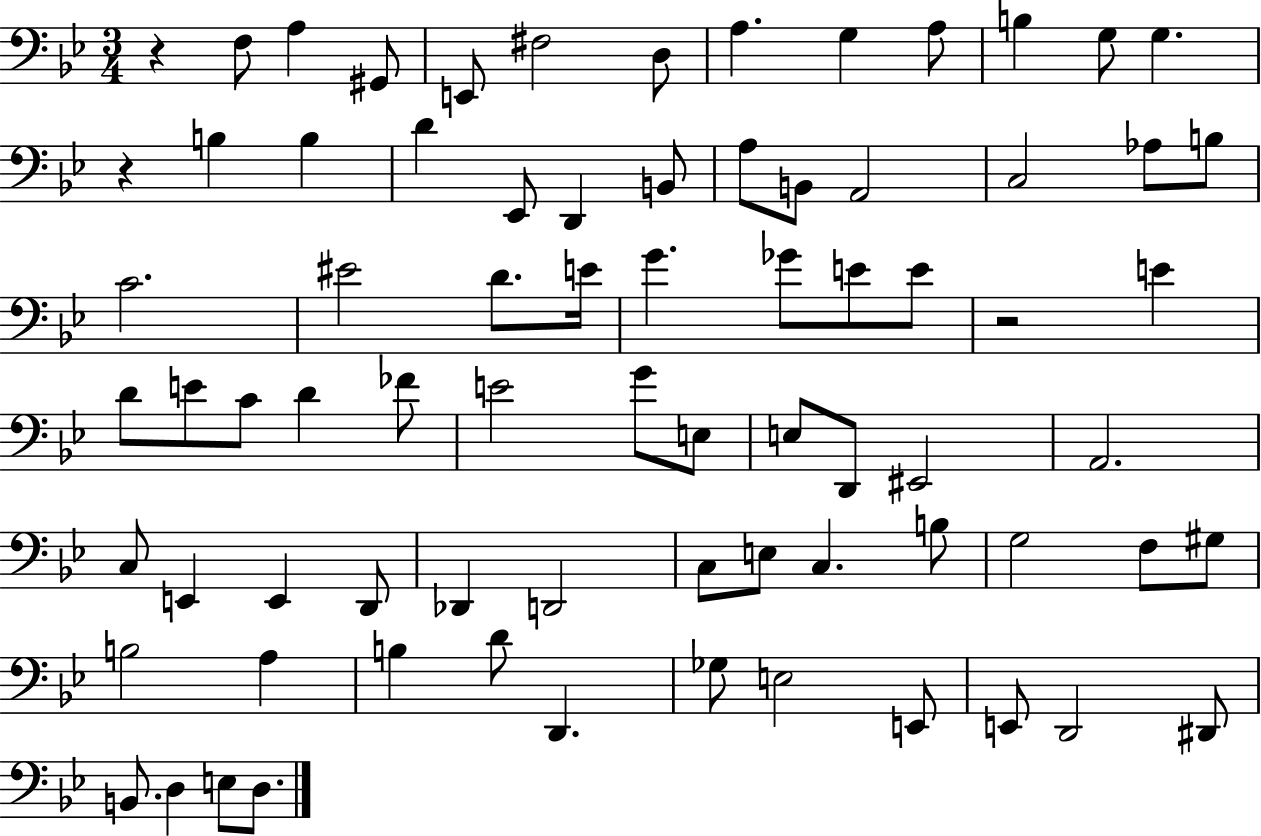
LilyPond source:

{
  \clef bass
  \numericTimeSignature
  \time 3/4
  \key bes \major
  r4 f8 a4 gis,8 | e,8 fis2 d8 | a4. g4 a8 | b4 g8 g4. | \break r4 b4 b4 | d'4 ees,8 d,4 b,8 | a8 b,8 a,2 | c2 aes8 b8 | \break c'2. | eis'2 d'8. e'16 | g'4. ges'8 e'8 e'8 | r2 e'4 | \break d'8 e'8 c'8 d'4 fes'8 | e'2 g'8 e8 | e8 d,8 eis,2 | a,2. | \break c8 e,4 e,4 d,8 | des,4 d,2 | c8 e8 c4. b8 | g2 f8 gis8 | \break b2 a4 | b4 d'8 d,4. | ges8 e2 e,8 | e,8 d,2 dis,8 | \break b,8. d4 e8 d8. | \bar "|."
}